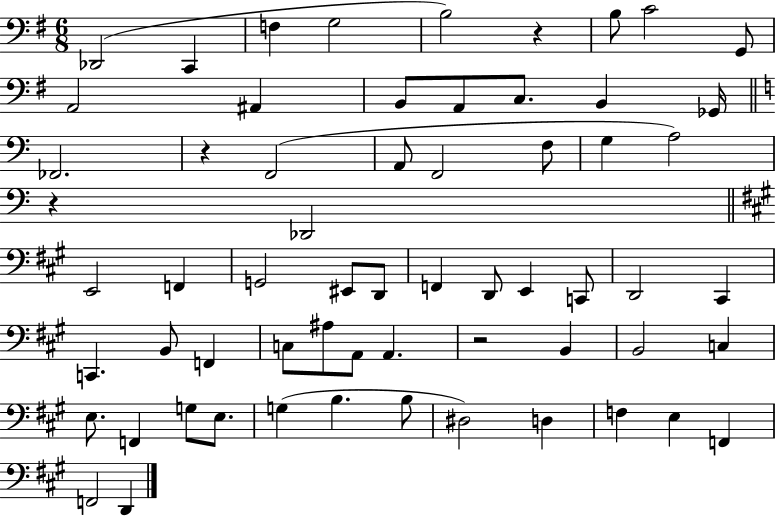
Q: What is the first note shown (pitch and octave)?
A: Db2